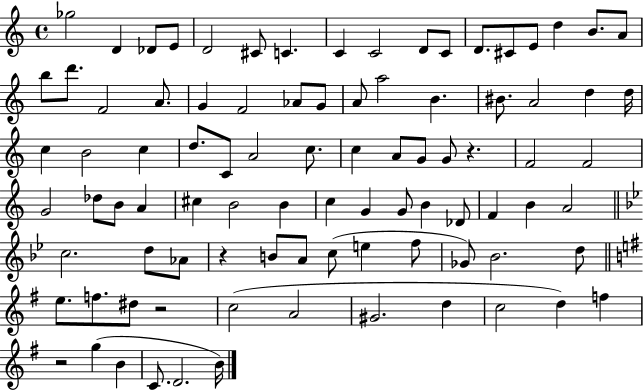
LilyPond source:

{
  \clef treble
  \time 4/4
  \defaultTimeSignature
  \key c \major
  ges''2 d'4 des'8 e'8 | d'2 cis'8 c'4. | c'4 c'2 d'8 c'8 | d'8. cis'8 e'8 d''4 b'8. a'8 | \break b''8 d'''8. f'2 a'8. | g'4 f'2 aes'8 g'8 | a'8 a''2 b'4. | bis'8. a'2 d''4 d''16 | \break c''4 b'2 c''4 | d''8. c'8 a'2 c''8. | c''4 a'8 g'8 g'8 r4. | f'2 f'2 | \break g'2 des''8 b'8 a'4 | cis''4 b'2 b'4 | c''4 g'4 g'8 b'4 des'8 | f'4 b'4 a'2 | \break \bar "||" \break \key g \minor c''2. d''8 aes'8 | r4 b'8 a'8 c''8( e''4 f''8 | ges'8) bes'2. d''8 | \bar "||" \break \key e \minor e''8. f''8. dis''8 r2 | c''2( a'2 | gis'2. d''4 | c''2 d''4) f''4 | \break r2 g''4( b'4 | c'8. d'2. b'16) | \bar "|."
}